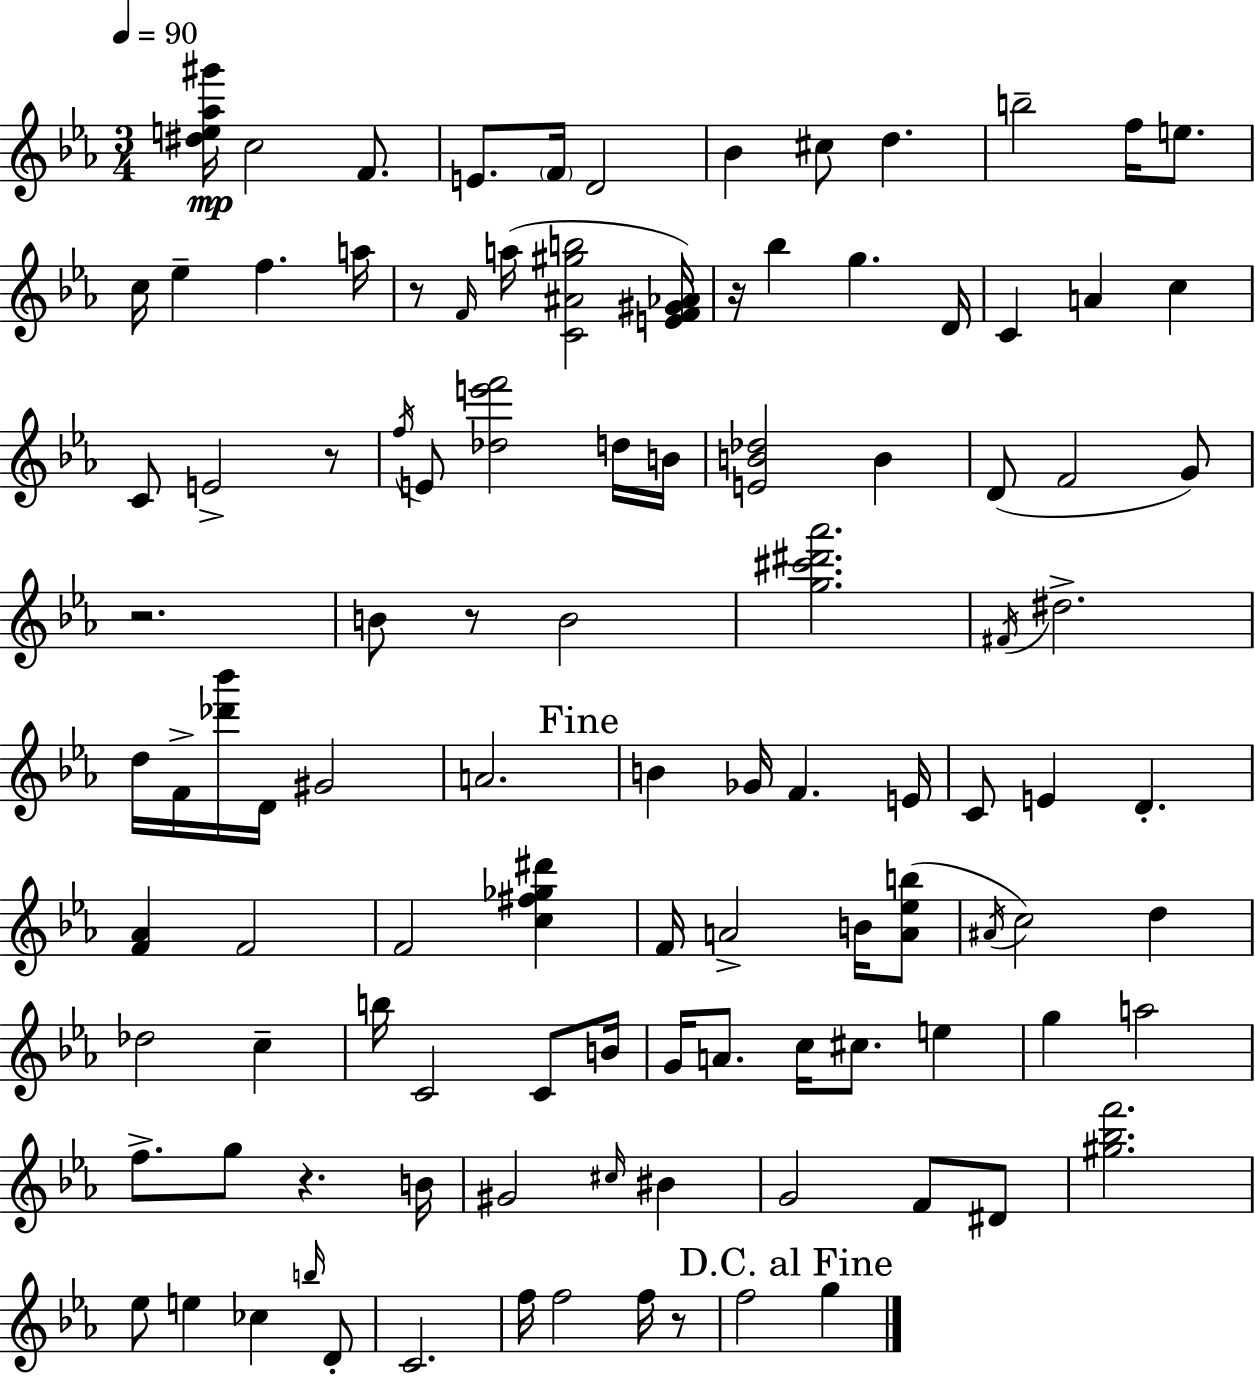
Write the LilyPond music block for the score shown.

{
  \clef treble
  \numericTimeSignature
  \time 3/4
  \key ees \major
  \tempo 4 = 90
  <dis'' e'' aes'' gis'''>16\mp c''2 f'8. | e'8. \parenthesize f'16 d'2 | bes'4 cis''8 d''4. | b''2-- f''16 e''8. | \break c''16 ees''4-- f''4. a''16 | r8 \grace { f'16 } a''16( <c' ais' gis'' b''>2 <e' f' gis' aes'>16) | r16 bes''4 g''4. d'16 | c'4 a'4 c''4 | \break c'8 e'2-> r8 | \acciaccatura { f''16 } e'8 <des'' e''' f'''>2 d''16 b'16 | <e' b' des''>2 b'4 | d'8( f'2 g'8) | \break r2. | b'8 r8 b'2 | <g'' cis''' dis''' aes'''>2. | \acciaccatura { fis'16 } dis''2.-> | \break d''16 f'16-> <des''' bes'''>16 d'16 gis'2 | a'2. | \once \override Score.RehearsalMark.break-visibility = #begin-of-line-invisible \once \override Score.RehearsalMark.self-alignment-X = #RIGHT \mark "Fine" b'4 ges'16 f'4. e'16 | c'8 e'4 d'4.-. | \break <f' aes'>4 f'2 | f'2 <c'' fis'' ges'' dis'''>4 | f'16 a'2-> b'16 <a' ees'' b''>8( | \acciaccatura { ais'16 } c''2) d''4 | \break des''2 c''4-- | b''16 c'2 c'8 b'16 | g'16 a'8. c''16 cis''8. e''4 | g''4 a''2 | \break f''8.-> g''8 r4. b'16 | gis'2 \grace { cis''16 } bis'4 | g'2 f'8 dis'8 | <gis'' bes'' f'''>2. | \break ees''8 e''4 ces''4 \grace { b''16 } d'8-. | c'2. | f''16 f''2 f''16 r8 | f''2 g''4 | \break \once \override Score.RehearsalMark.break-visibility = #begin-of-line-invisible \once \override Score.RehearsalMark.self-alignment-X = #RIGHT \mark "D.C. al Fine" \bar "|."
}